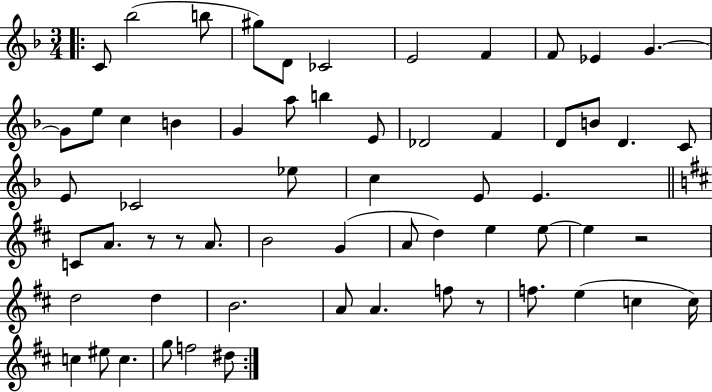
C4/e Bb5/h B5/e G#5/e D4/e Cb4/h E4/h F4/q F4/e Eb4/q G4/q. G4/e E5/e C5/q B4/q G4/q A5/e B5/q E4/e Db4/h F4/q D4/e B4/e D4/q. C4/e E4/e Cb4/h Eb5/e C5/q E4/e E4/q. C4/e A4/e. R/e R/e A4/e. B4/h G4/q A4/e D5/q E5/q E5/e E5/q R/h D5/h D5/q B4/h. A4/e A4/q. F5/e R/e F5/e. E5/q C5/q C5/s C5/q E#5/e C5/q. G5/e F5/h D#5/e